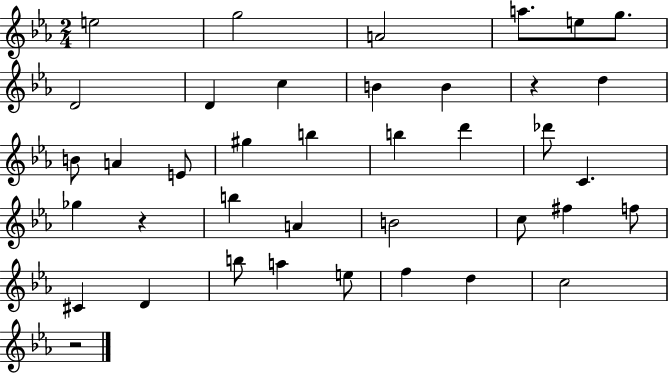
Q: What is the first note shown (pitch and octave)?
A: E5